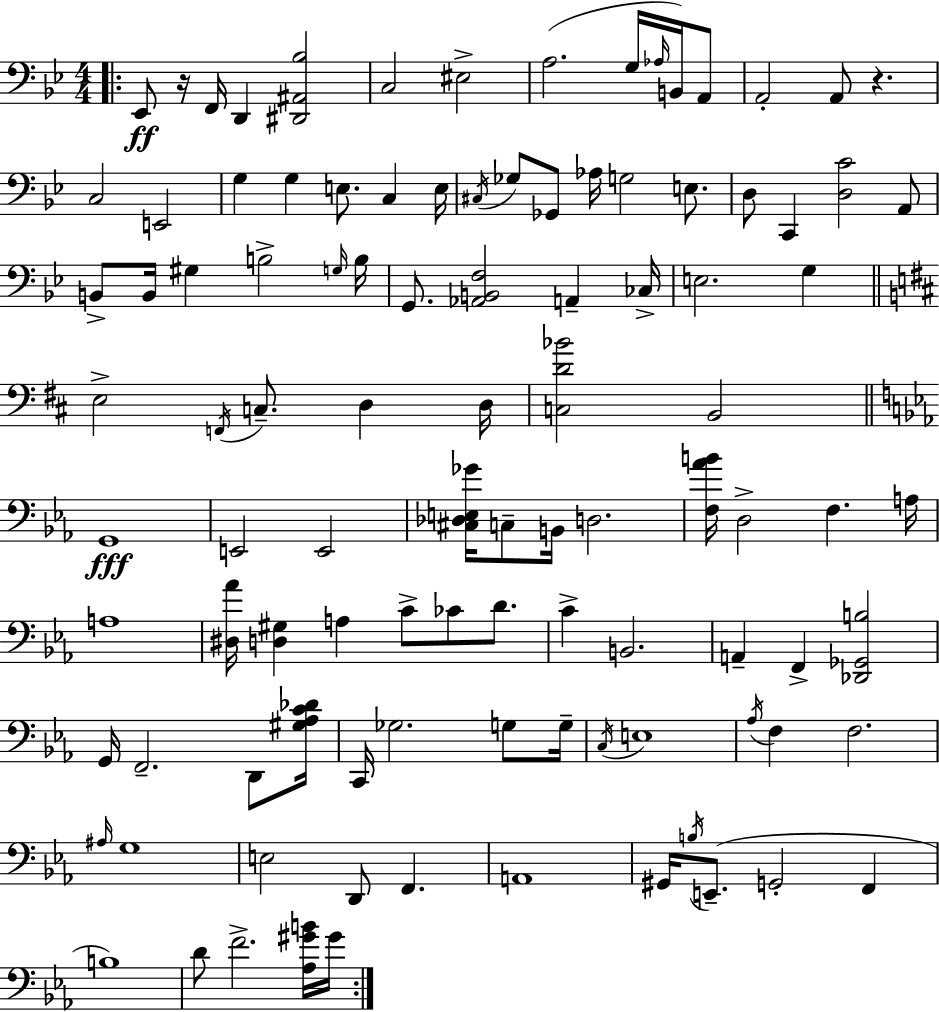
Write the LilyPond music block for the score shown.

{
  \clef bass
  \numericTimeSignature
  \time 4/4
  \key bes \major
  \repeat volta 2 { \bar ".|:" ees,8\ff r16 f,16 d,4 <dis, ais, bes>2 | c2 eis2-> | a2.( g16 \grace { aes16 } b,16) a,8 | a,2-. a,8 r4. | \break c2 e,2 | g4 g4 e8. c4 e16 | \acciaccatura { cis16 } ges8 ges,8 aes16 g2 e8. | d8 c,4 <d c'>2 a,8 | \break b,8-> b,16 gis4 b2-> \grace { g16 } b16 | g,8. <aes, b, f>2 a,4-- ces16-> | e2. g4 | \bar "||" \break \key d \major e2-> \acciaccatura { f,16 } c8.-- d4 d16 | <c d' bes'>2 b,2 | \bar "||" \break \key ees \major g,1\fff | e,2 e,2 | <cis des e ges'>16 c8-- b,16 d2. | <f aes' b'>16 d2-> f4. a16 | \break a1 | <dis aes'>16 <d gis>4 a4 c'8-> ces'8 d'8. | c'4-> b,2. | a,4-- f,4-> <des, ges, b>2 | \break g,16 f,2.-- d,8 <gis aes c' des'>16 | c,16 ges2. g8 g16-- | \acciaccatura { c16 } e1 | \acciaccatura { aes16 } f4 f2. | \break \grace { ais16 } g1 | e2 d,8 f,4. | a,1 | gis,16 \acciaccatura { b16 }( e,8.-- g,2-. f,4 | \break b1) | d'8 f'2.-> <aes gis' b'>16 gis'16 | }
}